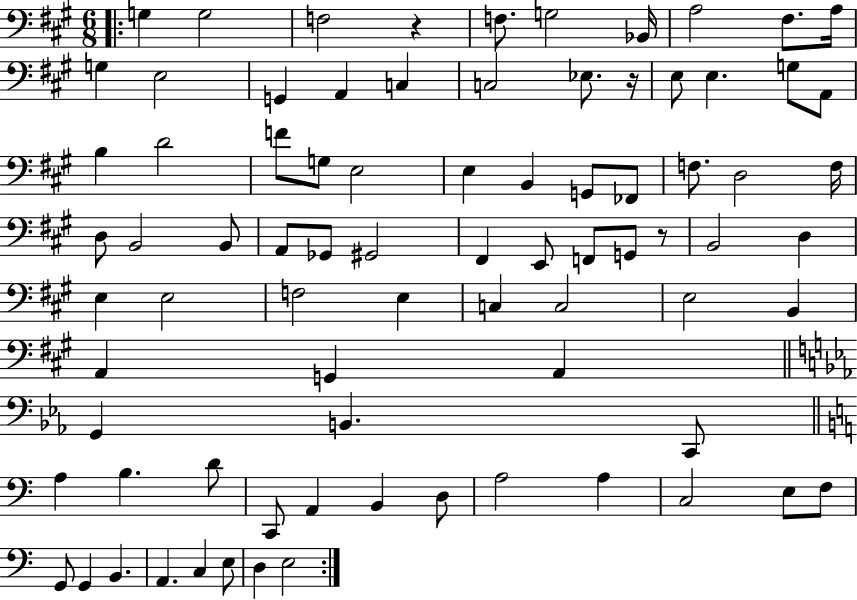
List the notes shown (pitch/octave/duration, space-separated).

G3/q G3/h F3/h R/q F3/e. G3/h Bb2/s A3/h F#3/e. A3/s G3/q E3/h G2/q A2/q C3/q C3/h Eb3/e. R/s E3/e E3/q. G3/e A2/e B3/q D4/h F4/e G3/e E3/h E3/q B2/q G2/e Fb2/e F3/e. D3/h F3/s D3/e B2/h B2/e A2/e Gb2/e G#2/h F#2/q E2/e F2/e G2/e R/e B2/h D3/q E3/q E3/h F3/h E3/q C3/q C3/h E3/h B2/q A2/q G2/q A2/q G2/q B2/q. C2/e A3/q B3/q. D4/e C2/e A2/q B2/q D3/e A3/h A3/q C3/h E3/e F3/e G2/e G2/q B2/q. A2/q. C3/q E3/e D3/q E3/h